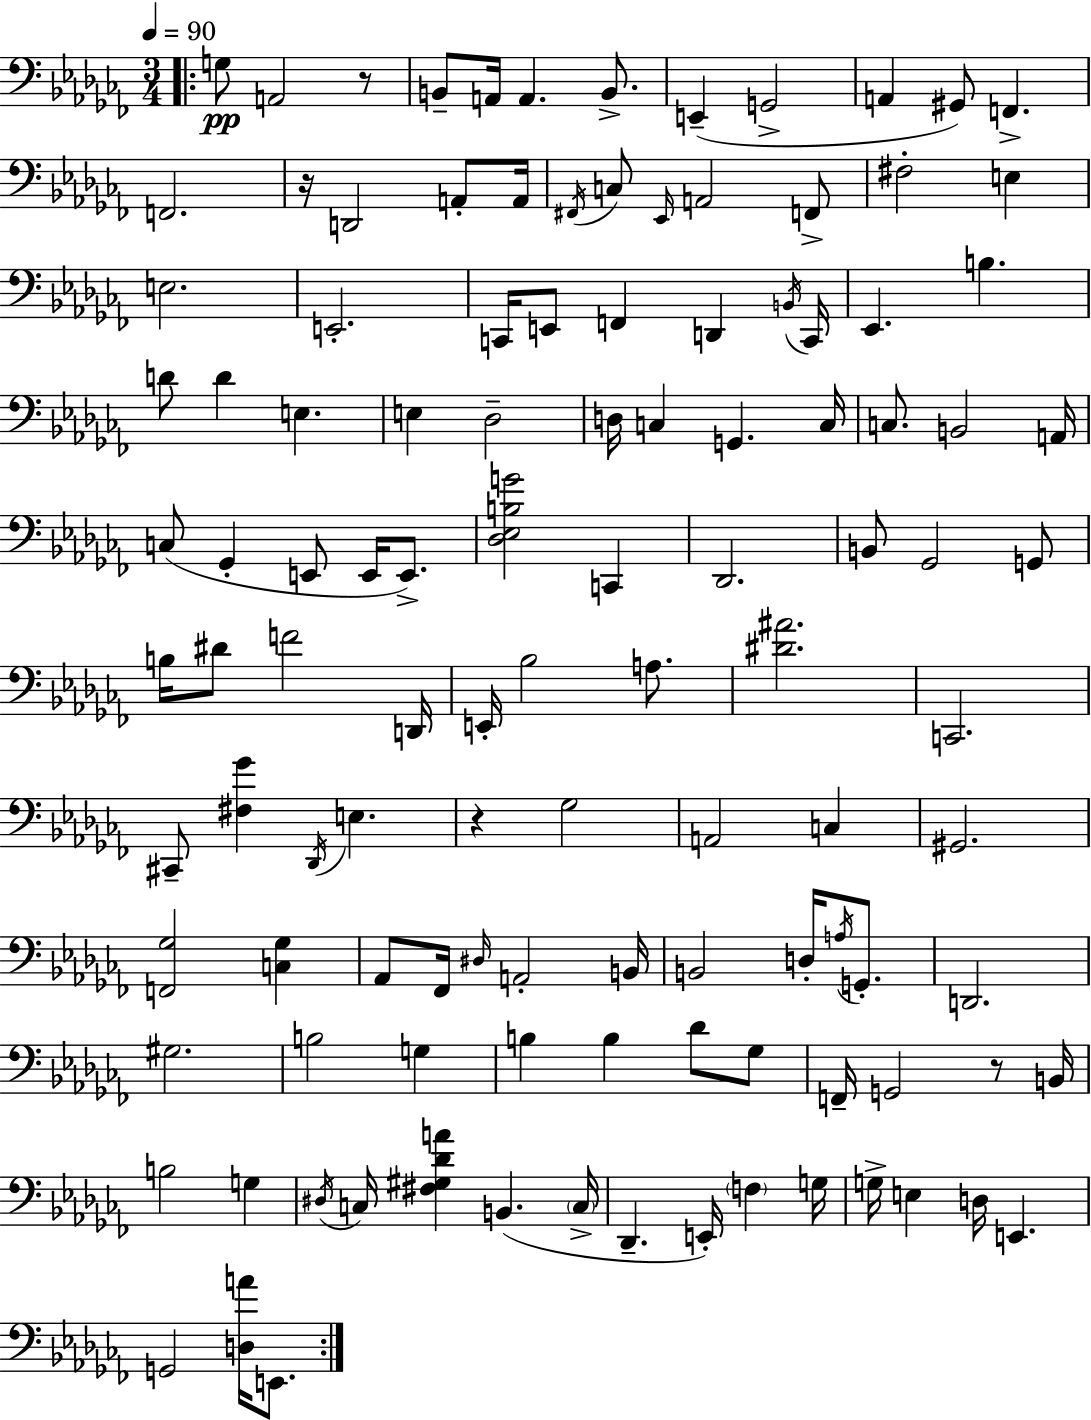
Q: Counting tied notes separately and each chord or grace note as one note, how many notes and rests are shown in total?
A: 116